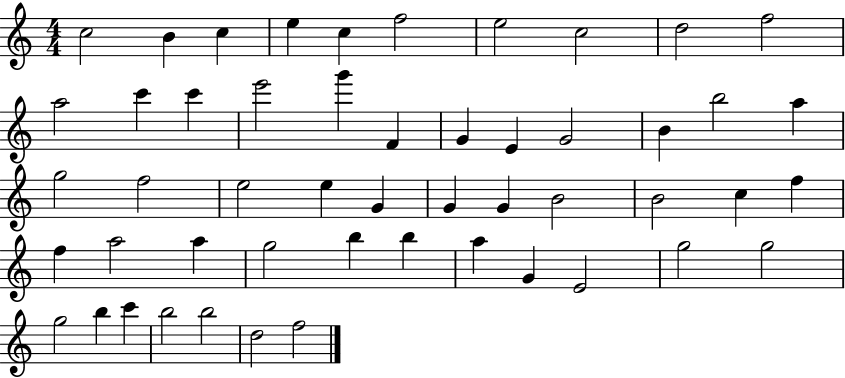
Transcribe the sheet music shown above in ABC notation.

X:1
T:
M:4/4
L:1/8
K:C
c4 B2 c2 | e2 c2 f4 | e4 c4 | d4 f4 |
a4 c'2 c'2 | e'4 g'2 F2 | G2 E2 G4 | B2 b4 a2 |
g4 f4 | e4 e2 G2 | G2 G2 B4 | B4 c2 f2 |
f2 a4 a2 | g4 b2 b2 | a2 G2 E4 | g4 g4 |
g4 b2 c'2 | b4 b4 | d4 f4 |]